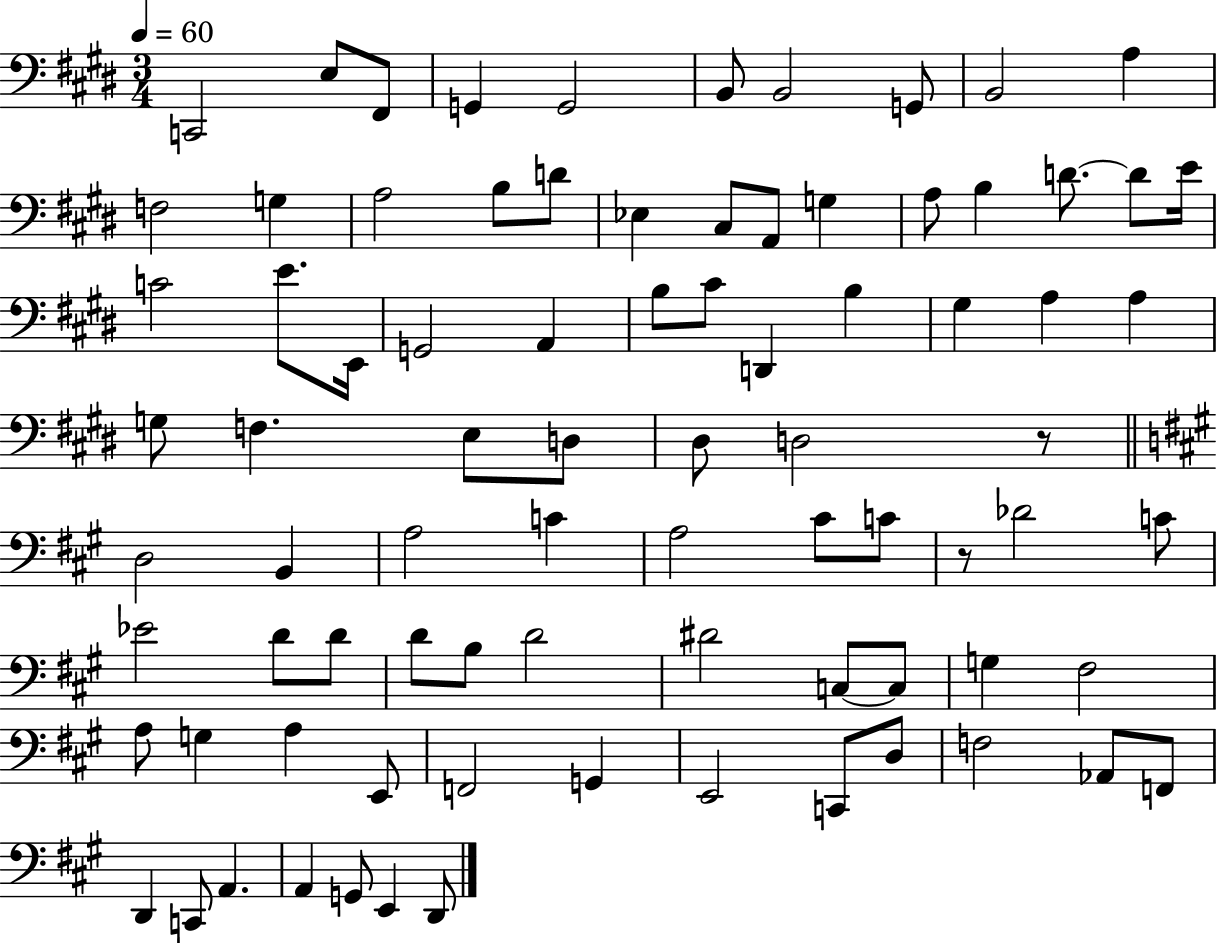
{
  \clef bass
  \numericTimeSignature
  \time 3/4
  \key e \major
  \tempo 4 = 60
  c,2 e8 fis,8 | g,4 g,2 | b,8 b,2 g,8 | b,2 a4 | \break f2 g4 | a2 b8 d'8 | ees4 cis8 a,8 g4 | a8 b4 d'8.~ d'8 e'16 | \break c'2 e'8. e,16 | g,2 a,4 | b8 cis'8 d,4 b4 | gis4 a4 a4 | \break g8 f4. e8 d8 | dis8 d2 r8 | \bar "||" \break \key a \major d2 b,4 | a2 c'4 | a2 cis'8 c'8 | r8 des'2 c'8 | \break ees'2 d'8 d'8 | d'8 b8 d'2 | dis'2 c8~ c8 | g4 fis2 | \break a8 g4 a4 e,8 | f,2 g,4 | e,2 c,8 d8 | f2 aes,8 f,8 | \break d,4 c,8 a,4. | a,4 g,8 e,4 d,8 | \bar "|."
}